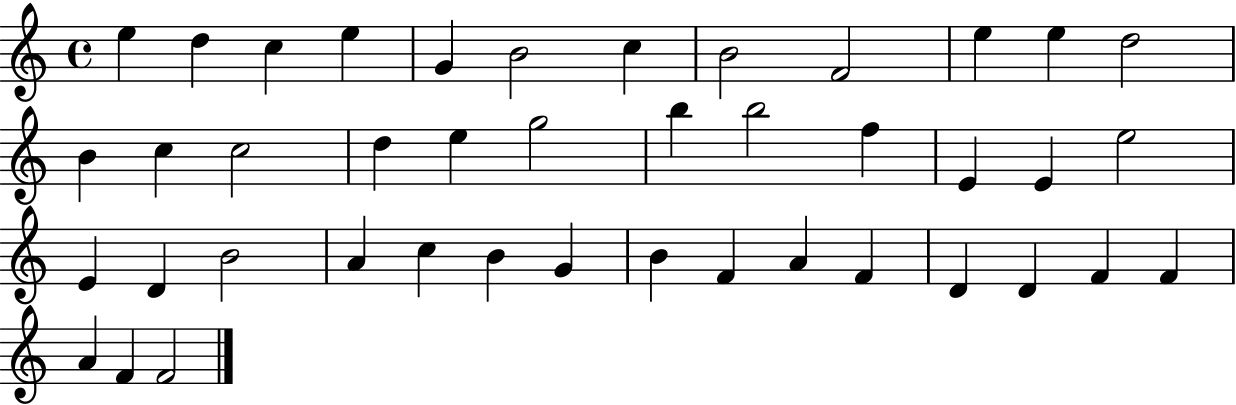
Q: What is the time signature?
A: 4/4